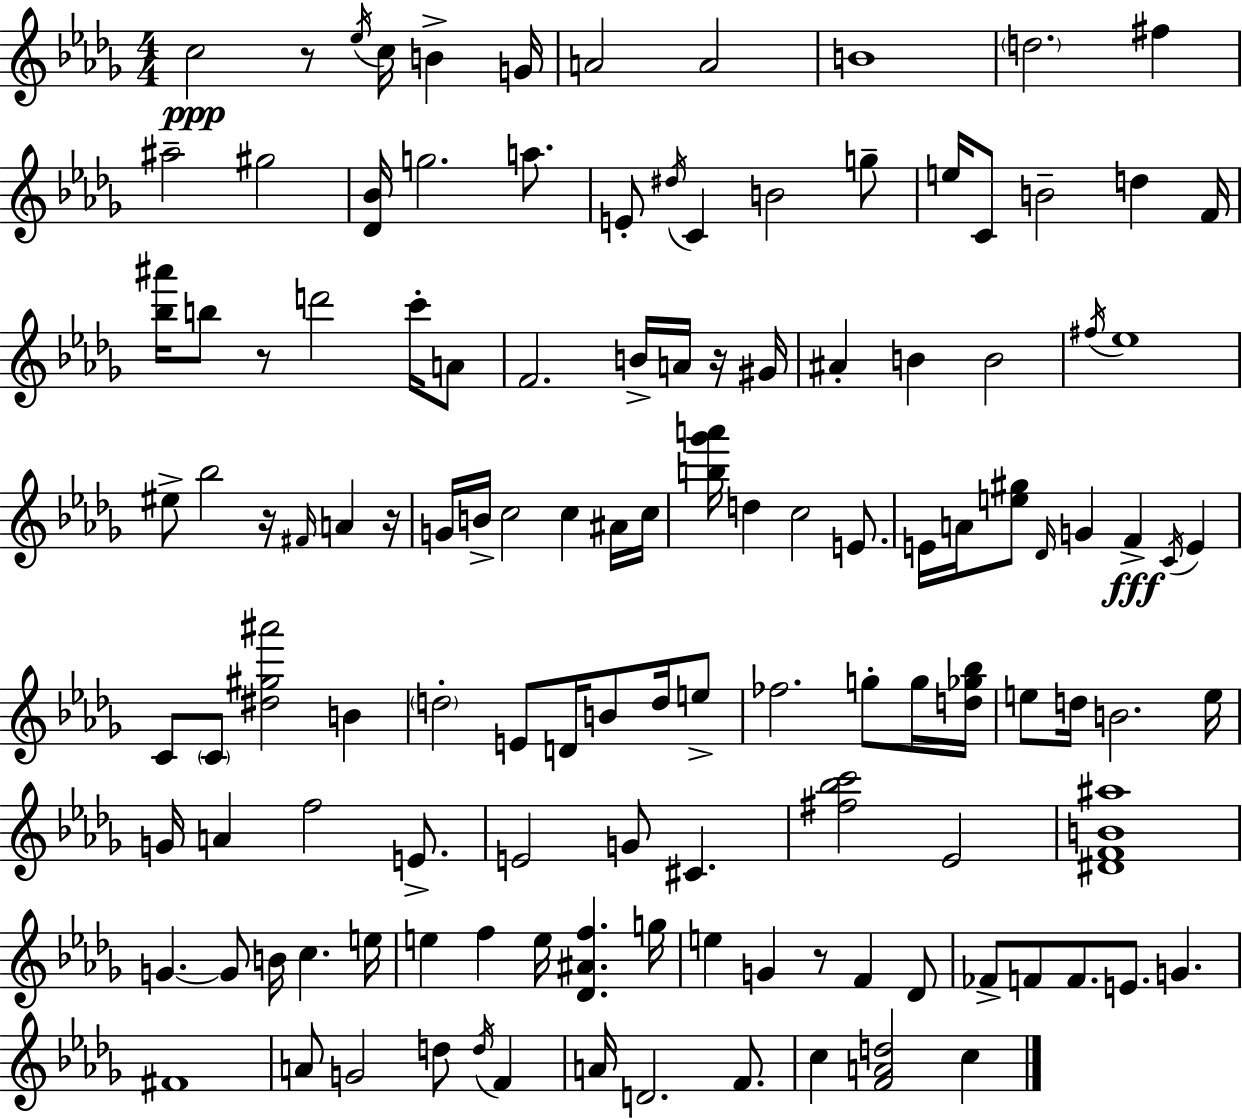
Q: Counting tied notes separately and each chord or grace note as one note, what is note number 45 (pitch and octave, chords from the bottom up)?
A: B4